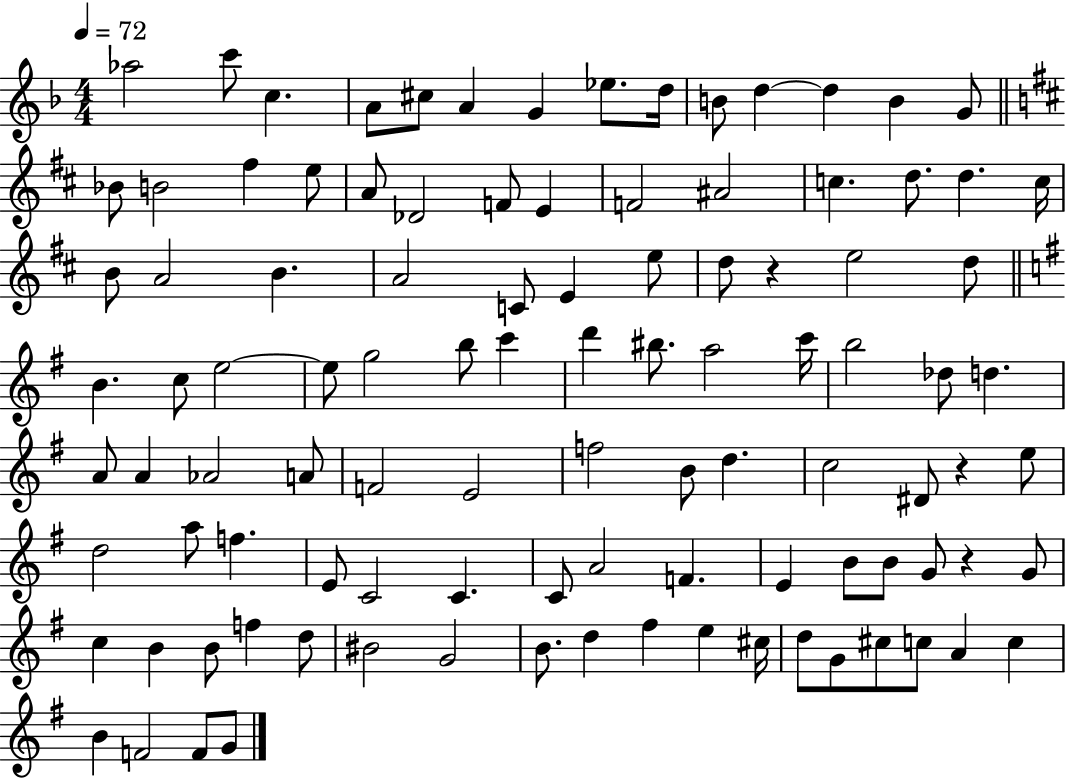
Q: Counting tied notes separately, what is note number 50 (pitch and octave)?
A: B5